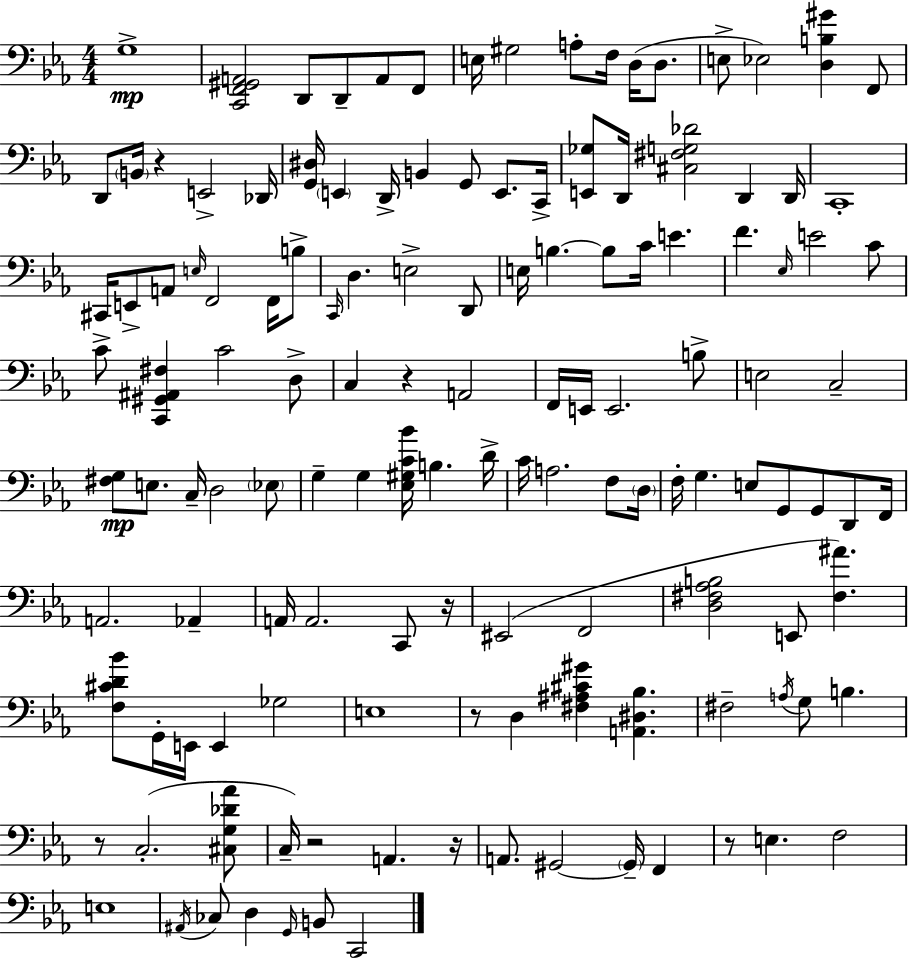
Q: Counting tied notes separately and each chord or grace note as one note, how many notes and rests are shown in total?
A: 134